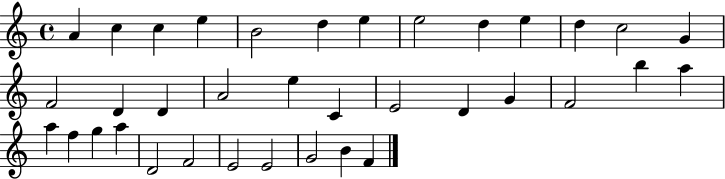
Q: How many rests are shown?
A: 0